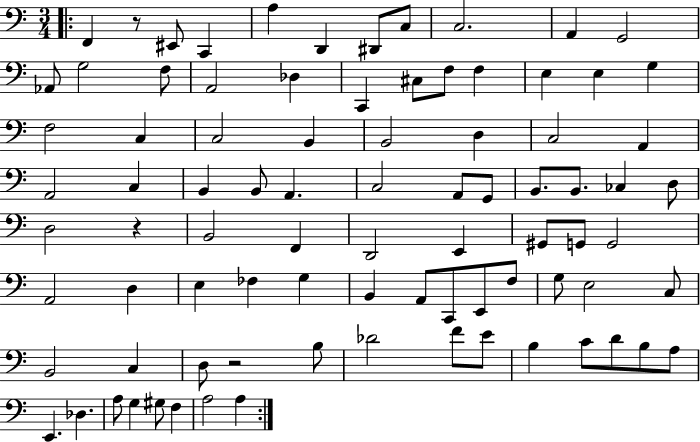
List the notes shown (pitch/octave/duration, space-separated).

F2/q R/e E#2/e C2/q A3/q D2/q D#2/e C3/e C3/h. A2/q G2/h Ab2/e G3/h F3/e A2/h Db3/q C2/q C#3/e F3/e F3/q E3/q E3/q G3/q F3/h C3/q C3/h B2/q B2/h D3/q C3/h A2/q A2/h C3/q B2/q B2/e A2/q. C3/h A2/e G2/e B2/e. B2/e. Cb3/q D3/e D3/h R/q B2/h F2/q D2/h E2/q G#2/e G2/e G2/h A2/h D3/q E3/q Fb3/q G3/q B2/q A2/e C2/e E2/e F3/e G3/e E3/h C3/e B2/h C3/q D3/e R/h B3/e Db4/h F4/e E4/e B3/q C4/e D4/e B3/e A3/e E2/q. Db3/q. A3/e G3/q G#3/e F3/q A3/h A3/q